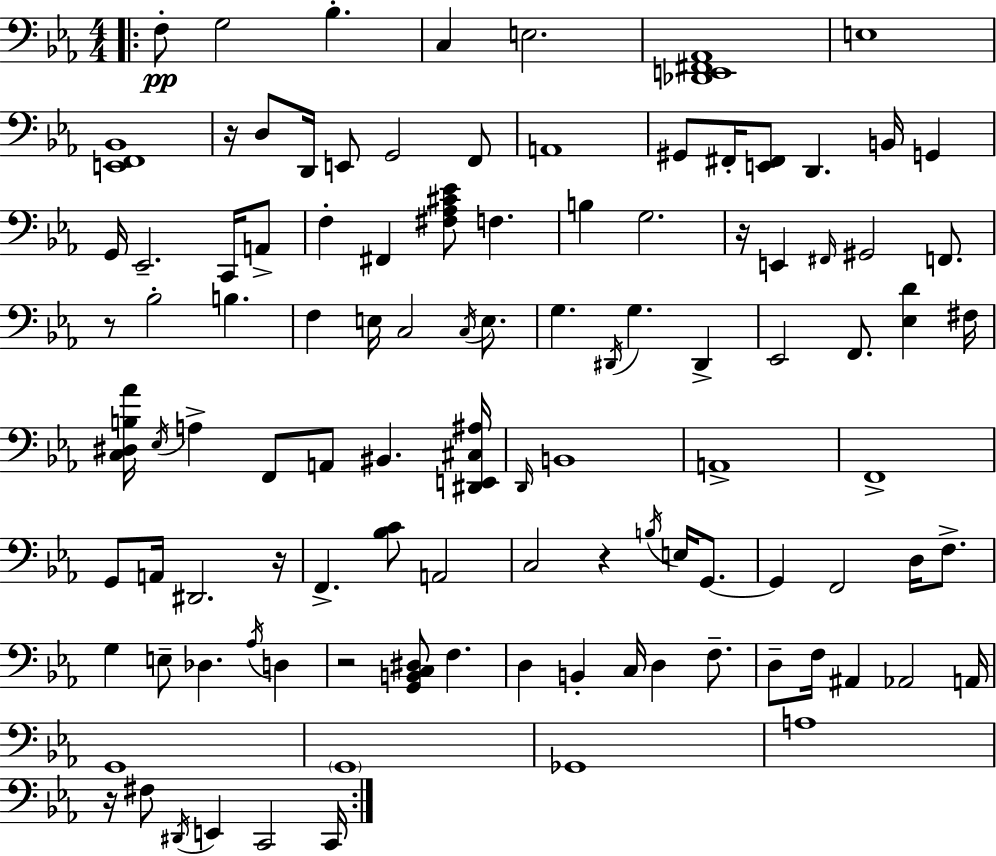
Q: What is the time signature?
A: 4/4